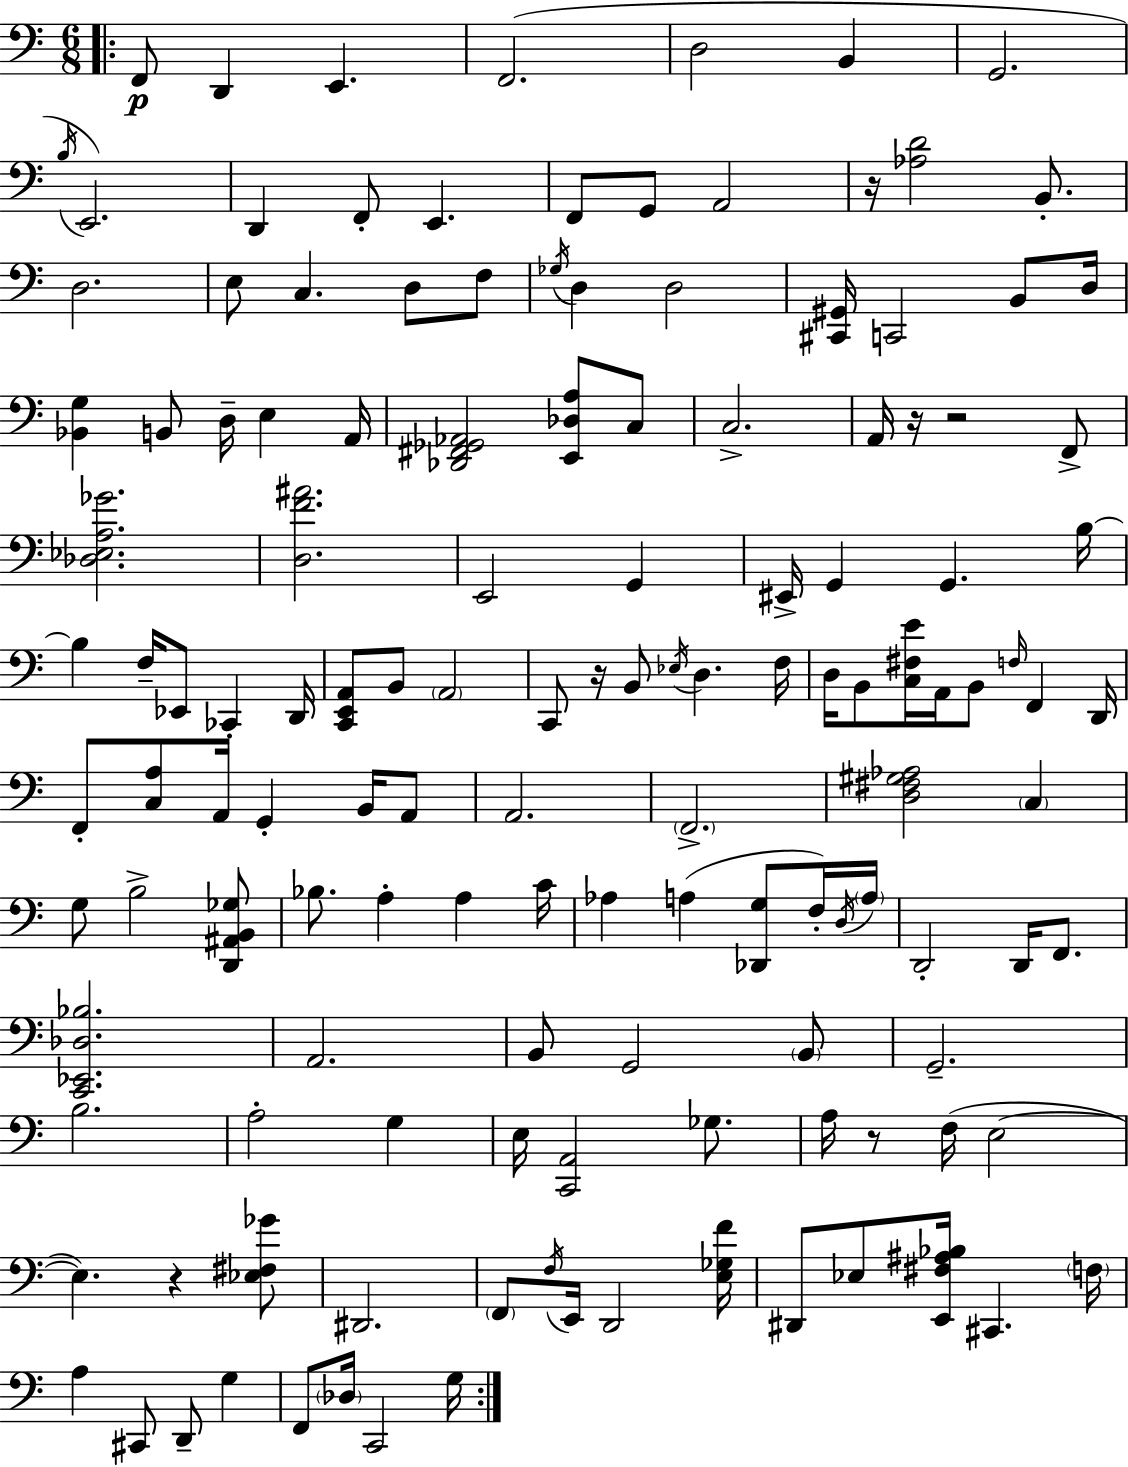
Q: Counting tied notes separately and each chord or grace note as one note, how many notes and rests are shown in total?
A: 137